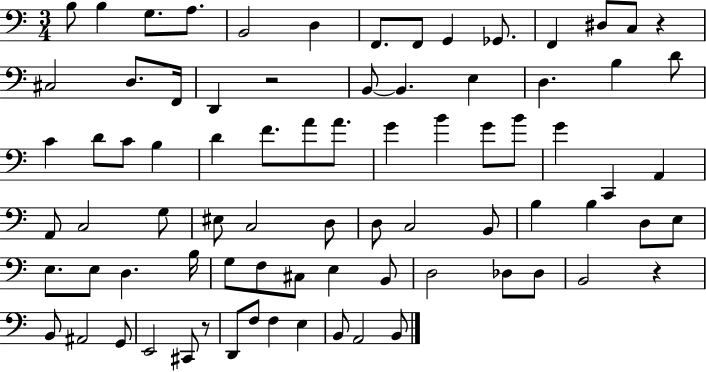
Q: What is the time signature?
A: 3/4